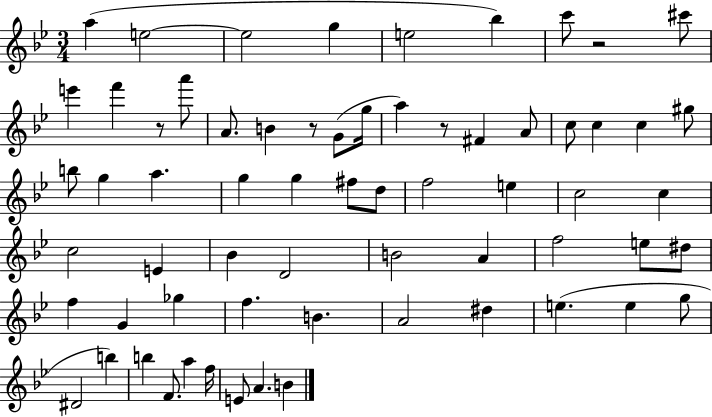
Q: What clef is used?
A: treble